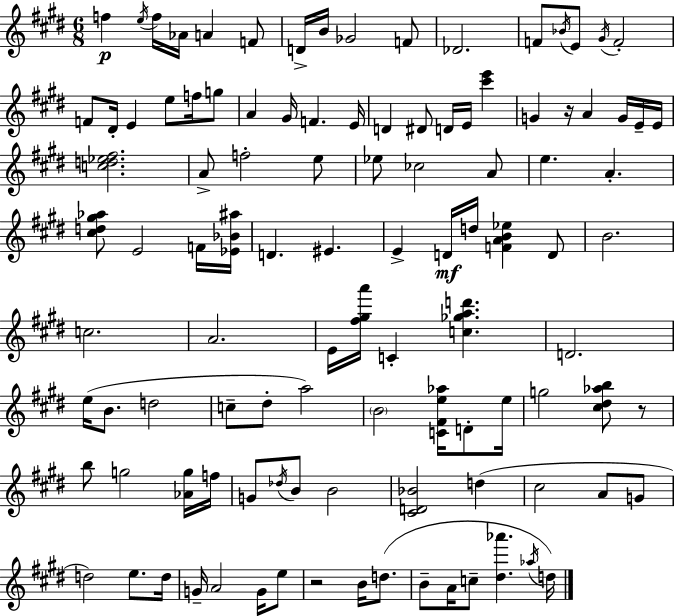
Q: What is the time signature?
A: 6/8